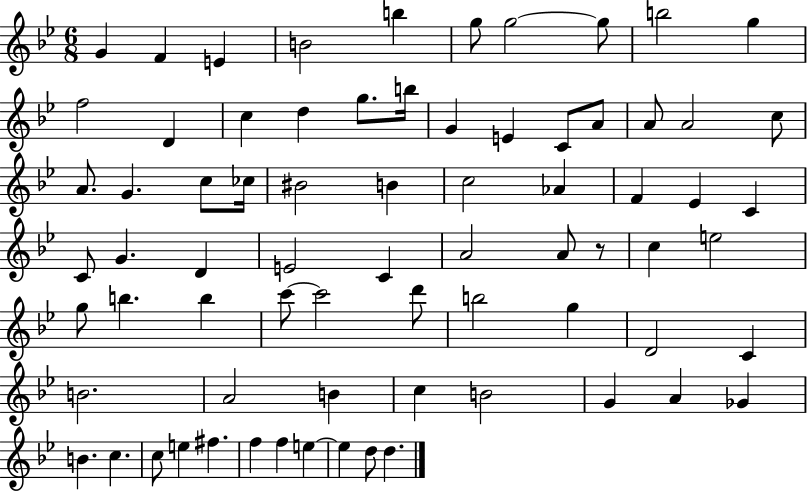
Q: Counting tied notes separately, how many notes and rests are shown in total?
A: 73